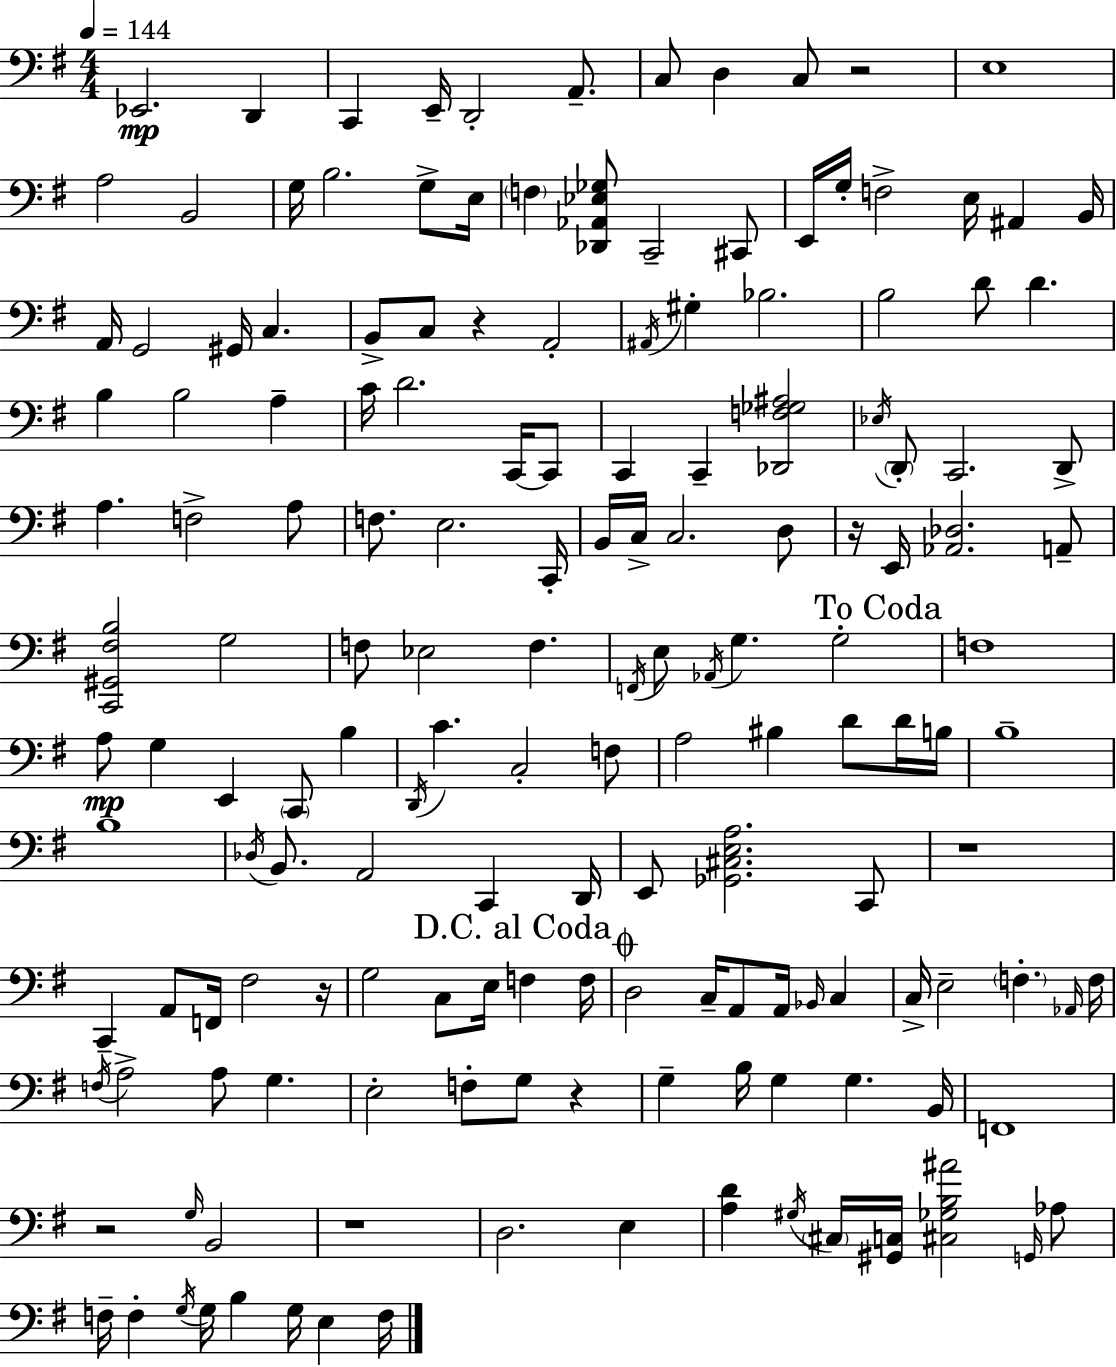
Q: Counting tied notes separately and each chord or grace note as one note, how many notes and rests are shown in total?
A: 161